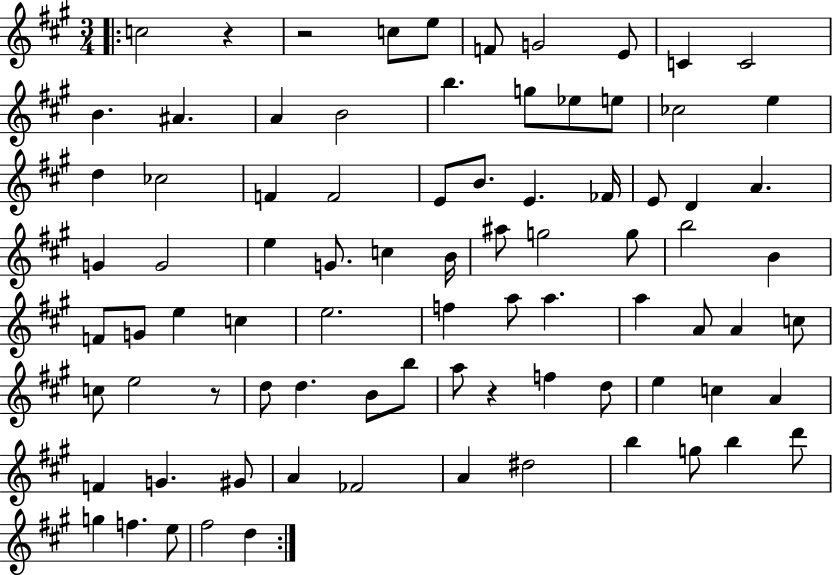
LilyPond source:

{
  \clef treble
  \numericTimeSignature
  \time 3/4
  \key a \major
  \repeat volta 2 { \bar ".|:" c''2 r4 | r2 c''8 e''8 | f'8 g'2 e'8 | c'4 c'2 | \break b'4. ais'4. | a'4 b'2 | b''4. g''8 ees''8 e''8 | ces''2 e''4 | \break d''4 ces''2 | f'4 f'2 | e'8 b'8. e'4. fes'16 | e'8 d'4 a'4. | \break g'4 g'2 | e''4 g'8. c''4 b'16 | ais''8 g''2 g''8 | b''2 b'4 | \break f'8 g'8 e''4 c''4 | e''2. | f''4 a''8 a''4. | a''4 a'8 a'4 c''8 | \break c''8 e''2 r8 | d''8 d''4. b'8 b''8 | a''8 r4 f''4 d''8 | e''4 c''4 a'4 | \break f'4 g'4. gis'8 | a'4 fes'2 | a'4 dis''2 | b''4 g''8 b''4 d'''8 | \break g''4 f''4. e''8 | fis''2 d''4 | }
}